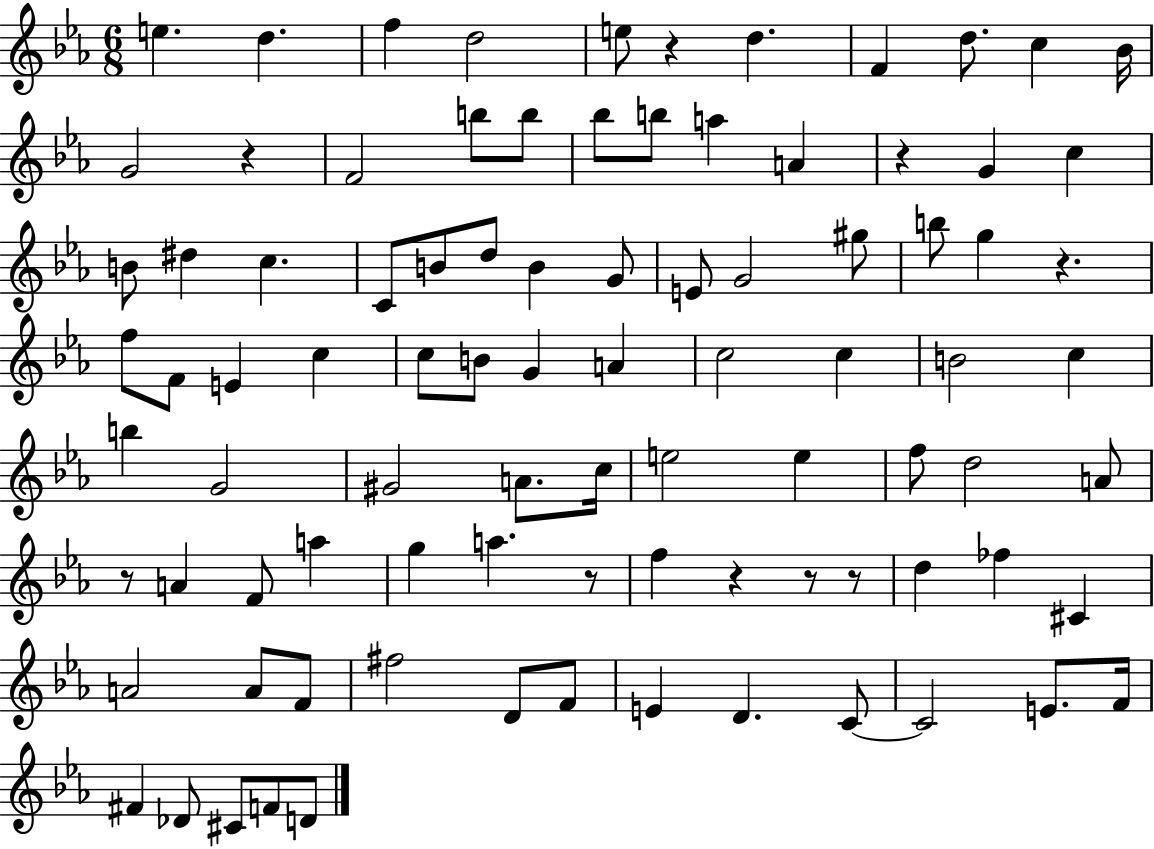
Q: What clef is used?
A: treble